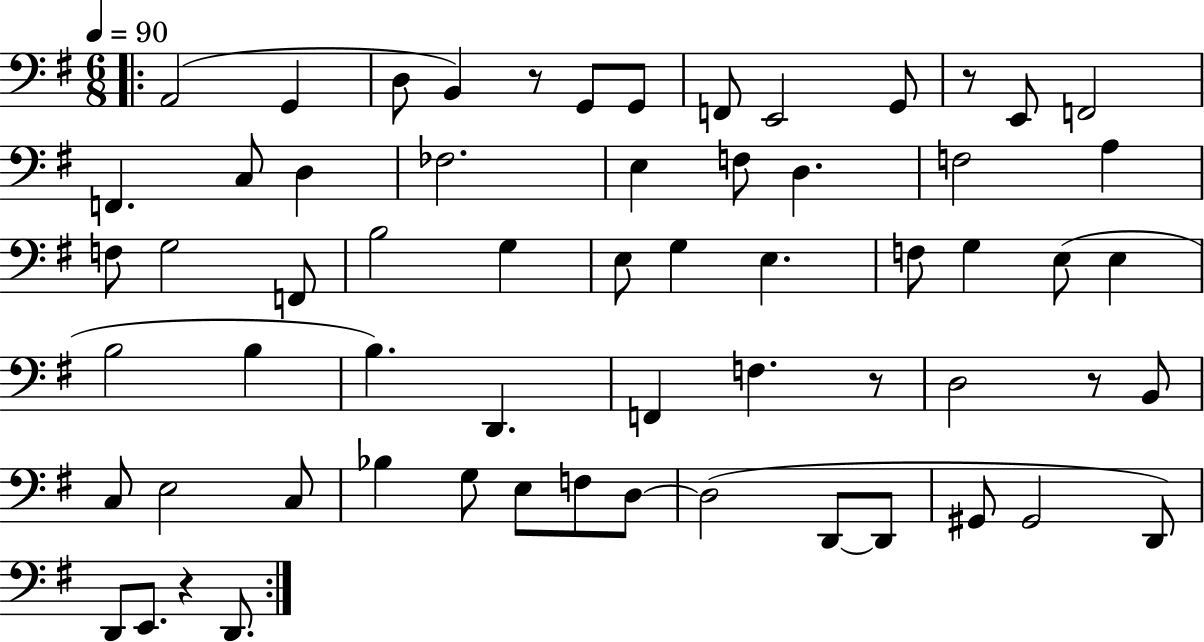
{
  \clef bass
  \numericTimeSignature
  \time 6/8
  \key g \major
  \tempo 4 = 90
  \repeat volta 2 { \bar ".|:" a,2( g,4 | d8 b,4) r8 g,8 g,8 | f,8 e,2 g,8 | r8 e,8 f,2 | \break f,4. c8 d4 | fes2. | e4 f8 d4. | f2 a4 | \break f8 g2 f,8 | b2 g4 | e8 g4 e4. | f8 g4 e8( e4 | \break b2 b4 | b4.) d,4. | f,4 f4. r8 | d2 r8 b,8 | \break c8 e2 c8 | bes4 g8 e8 f8 d8~ | d2( d,8~ d,8 | gis,8 gis,2 d,8) | \break d,8 e,8. r4 d,8. | }
}